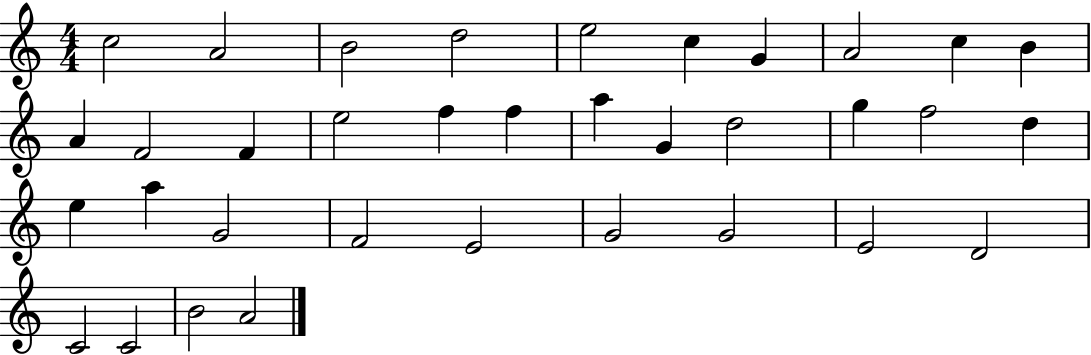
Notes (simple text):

C5/h A4/h B4/h D5/h E5/h C5/q G4/q A4/h C5/q B4/q A4/q F4/h F4/q E5/h F5/q F5/q A5/q G4/q D5/h G5/q F5/h D5/q E5/q A5/q G4/h F4/h E4/h G4/h G4/h E4/h D4/h C4/h C4/h B4/h A4/h